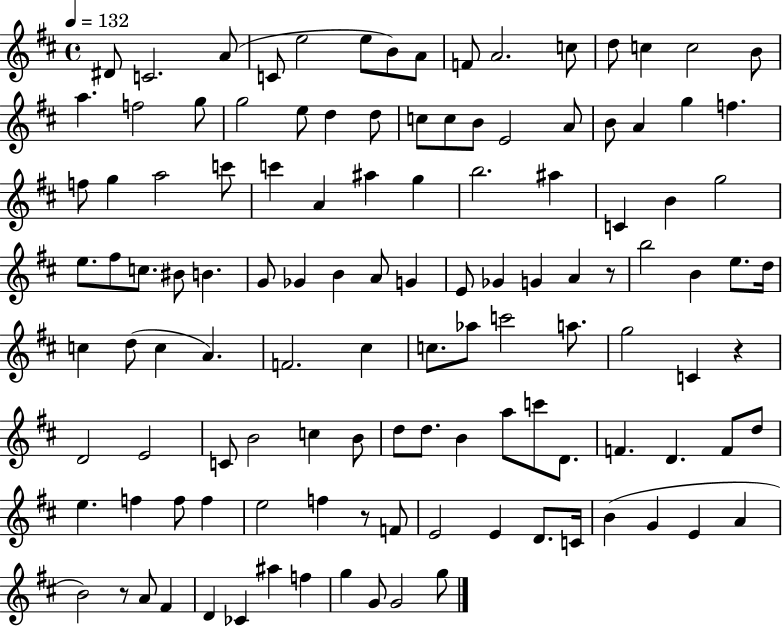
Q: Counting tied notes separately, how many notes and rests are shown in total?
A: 120